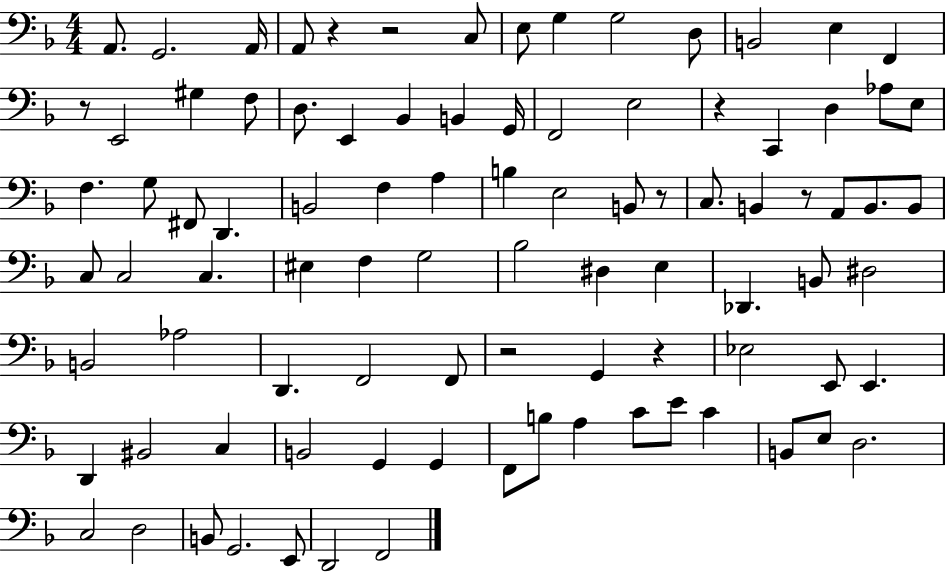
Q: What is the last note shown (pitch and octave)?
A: F2